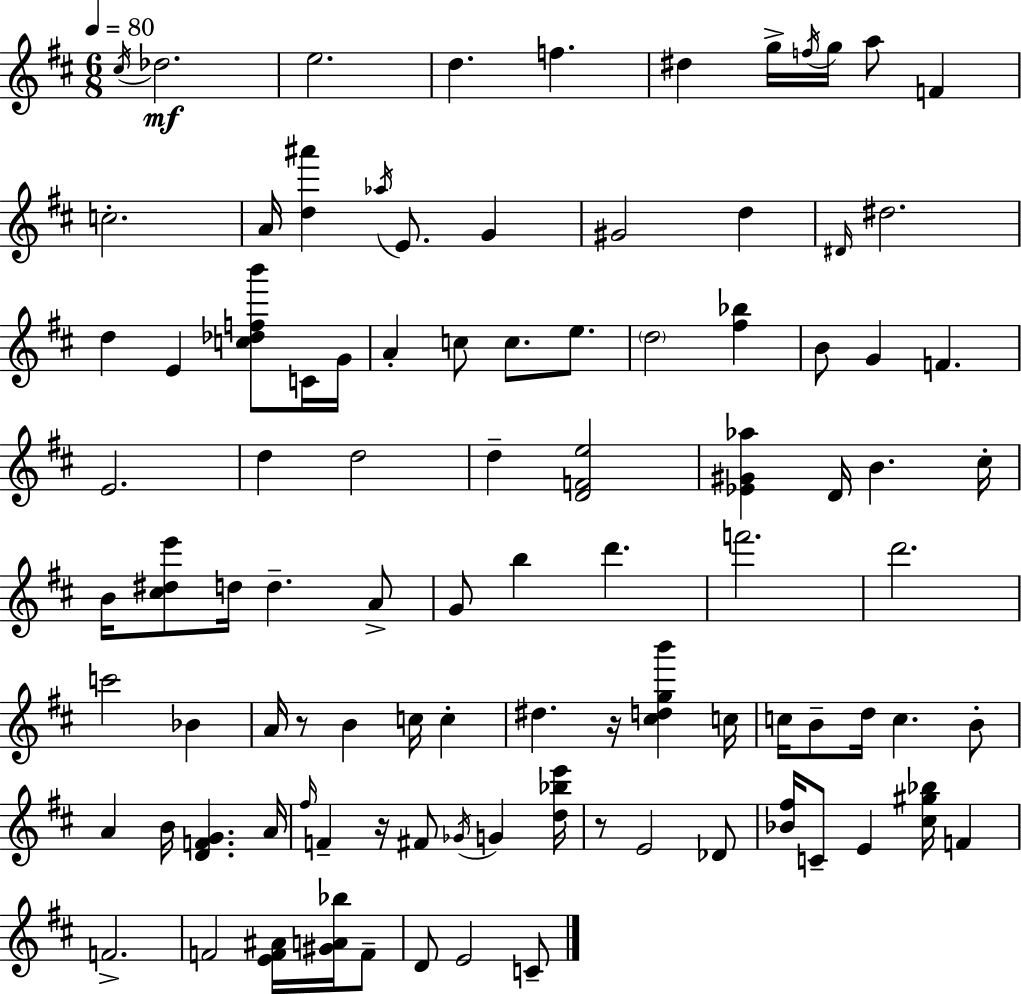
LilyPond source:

{
  \clef treble
  \numericTimeSignature
  \time 6/8
  \key d \major
  \tempo 4 = 80
  \acciaccatura { cis''16 }\mf des''2. | e''2. | d''4. f''4. | dis''4 g''16-> \acciaccatura { f''16 } g''16 a''8 f'4 | \break c''2.-. | a'16 <d'' ais'''>4 \acciaccatura { aes''16 } e'8. g'4 | gis'2 d''4 | \grace { dis'16 } dis''2. | \break d''4 e'4 <c'' des'' f'' b'''>8 c'16 g'16 | a'4-. c''8 c''8. e''8. | \parenthesize d''2 <fis'' bes''>4 | b'8 g'4 f'4. | \break e'2. | d''4 d''2 | d''4-- <d' f' e''>2 | <ees' gis' aes''>4 d'16 b'4. cis''16-. | \break b'16 <cis'' dis'' e'''>8 d''16 d''4.-- a'8-> | g'8 b''4 d'''4. | f'''2. | d'''2. | \break c'''2 bes'4 | a'16 r8 b'4 c''16 c''4-. | dis''4. r16 <cis'' d'' g'' b'''>4 c''16 | c''16 b'8-- d''16 c''4. b'8-. | \break a'4 b'16 <d' f' g'>4. a'16 | \grace { fis''16 } f'4-- r16 fis'8 \acciaccatura { ges'16 } g'4 <d'' bes'' e'''>16 | r8 e'2 des'8 | <bes' fis''>16 c'8-- e'4 <cis'' gis'' bes''>16 f'4 | \break f'2.-> | f'2 <e' f' ais'>16 <gis' a' bes''>16 f'8-- | d'8 e'2 c'8-- | \bar "|."
}